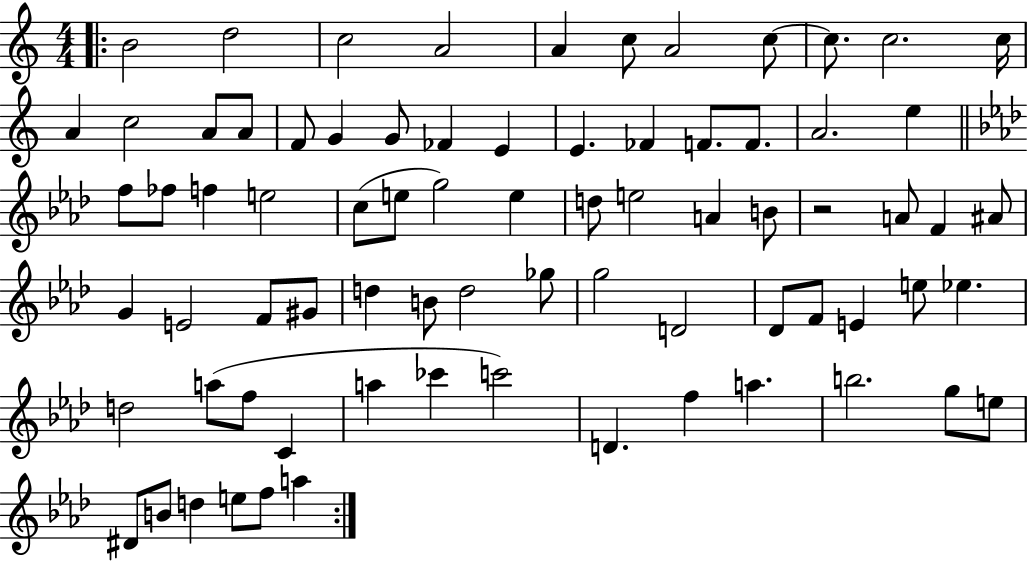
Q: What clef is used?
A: treble